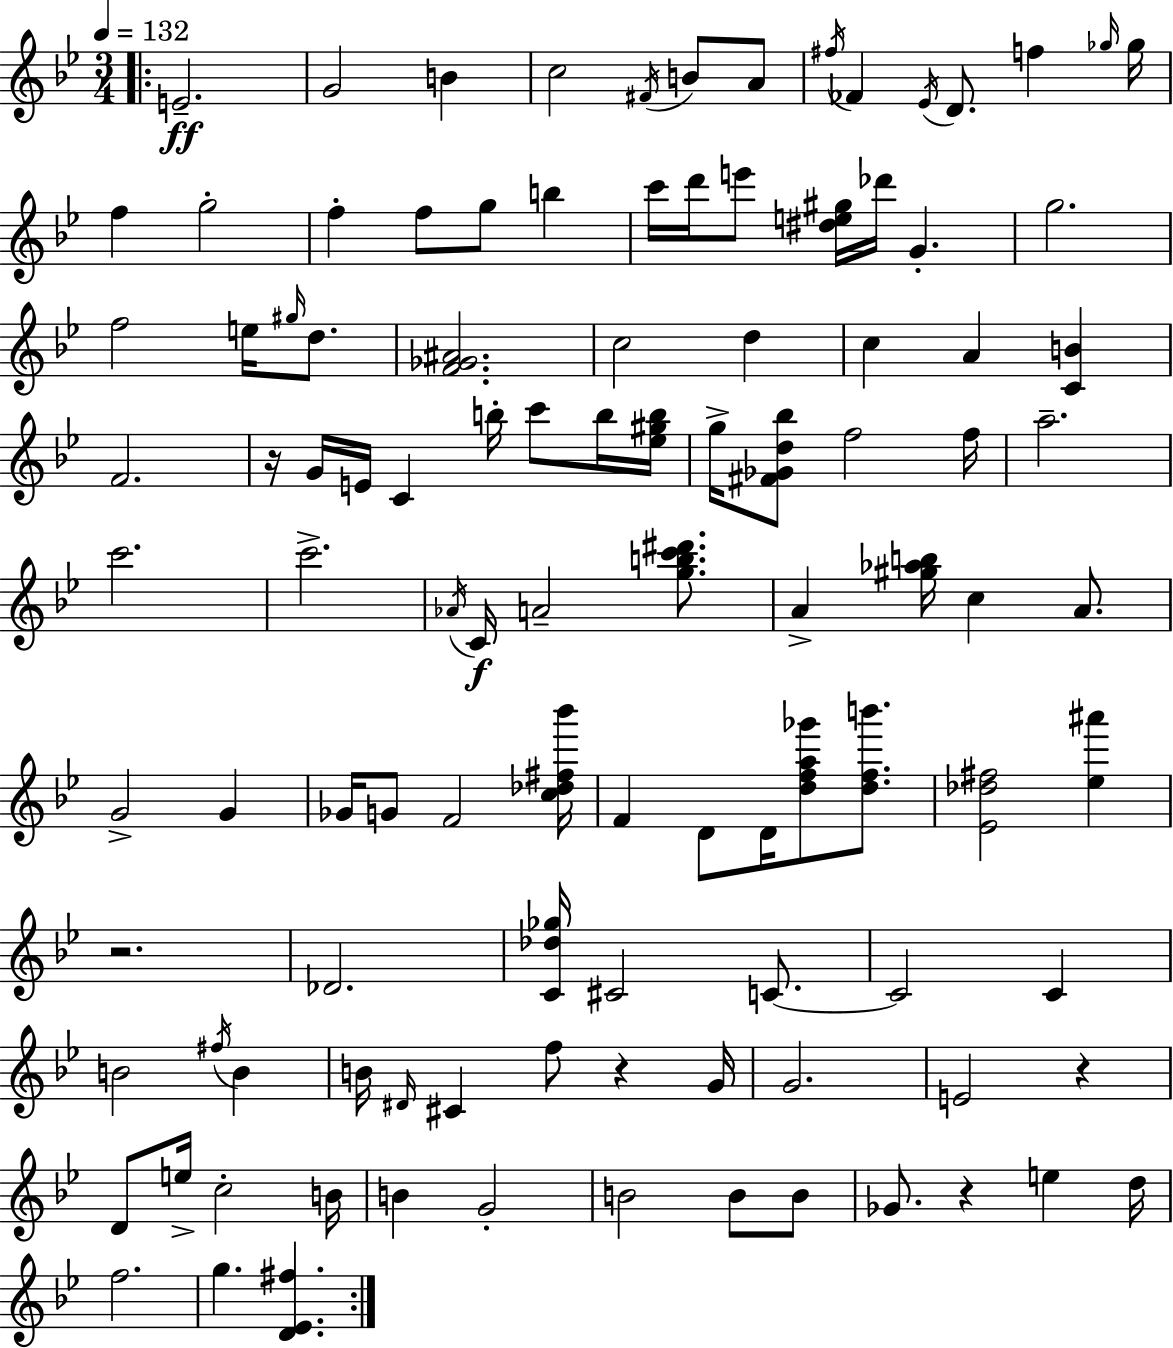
X:1
T:
M:3/4
L:1/8
Q:1/4=132
K:Gm
|: !ff!!tenuto!=E6 | G4 =B2 | c4 {/^F/2} =B A | {/^f/2} _F2 {/E/2} D3/2 =f2 {_g/2} _g/2 |
f2 .g4 | .f2 f g =b2 | c'/2 d'/2 =e' [^d=e^g]/2 _d'/2 .=G3 | g6 |
f4 =e/2 {^g/2} d3/2 | [F_G^A]6 | c4 d2 | c2 A2 [C=B]2 |
F6 | z/2 G/2 =E/2 C2 .=b/2 c' =b/2 [_e^g=b]/2 | !accent!g/2 [^F_Gdb] =f4 =f/2 | !tenuto!a6 |
c'6 | !accent!c'6 | {/_A/2} !f!C/2 !tenuto!=A4 [g=bc'^d']3/2 | !accent!A2 [^g_a=b]/2 c2 =A3/2 |
!accent!G4 G2 | _G/2 =G F4 [c_d^fb']/2 | F2 D D/2 [dfa_g'] [df=b']3/2 | [E_d^f]4 [e^a']2 |
z6 | _D6 | [C_d_g]/2 ^C4 =C3/2- | C4 C2 |
=B4 {/^f/2} =B2 | =B/2 {^D/2} ^C2 f z2 G/2 | G6 | =E4 z2 |
D !accent!=e/2 .c4 =B/2 | =B2 .G4 | =B4 =B =B | _G3/2 z2 =e2 d/2 |
f6 | g3 [DE^f]3 :|